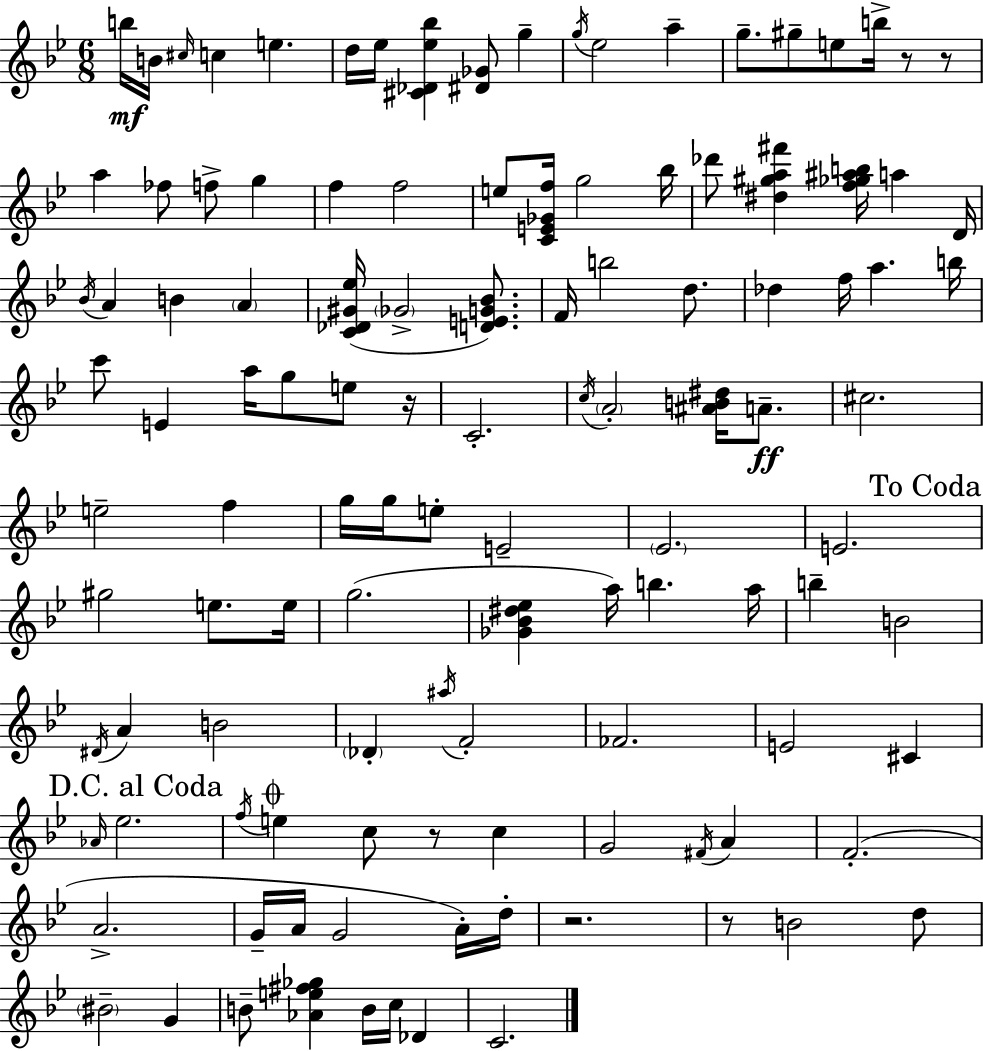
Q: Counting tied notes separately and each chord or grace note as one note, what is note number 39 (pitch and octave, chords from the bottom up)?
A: [D4,E4,G4,Bb4]